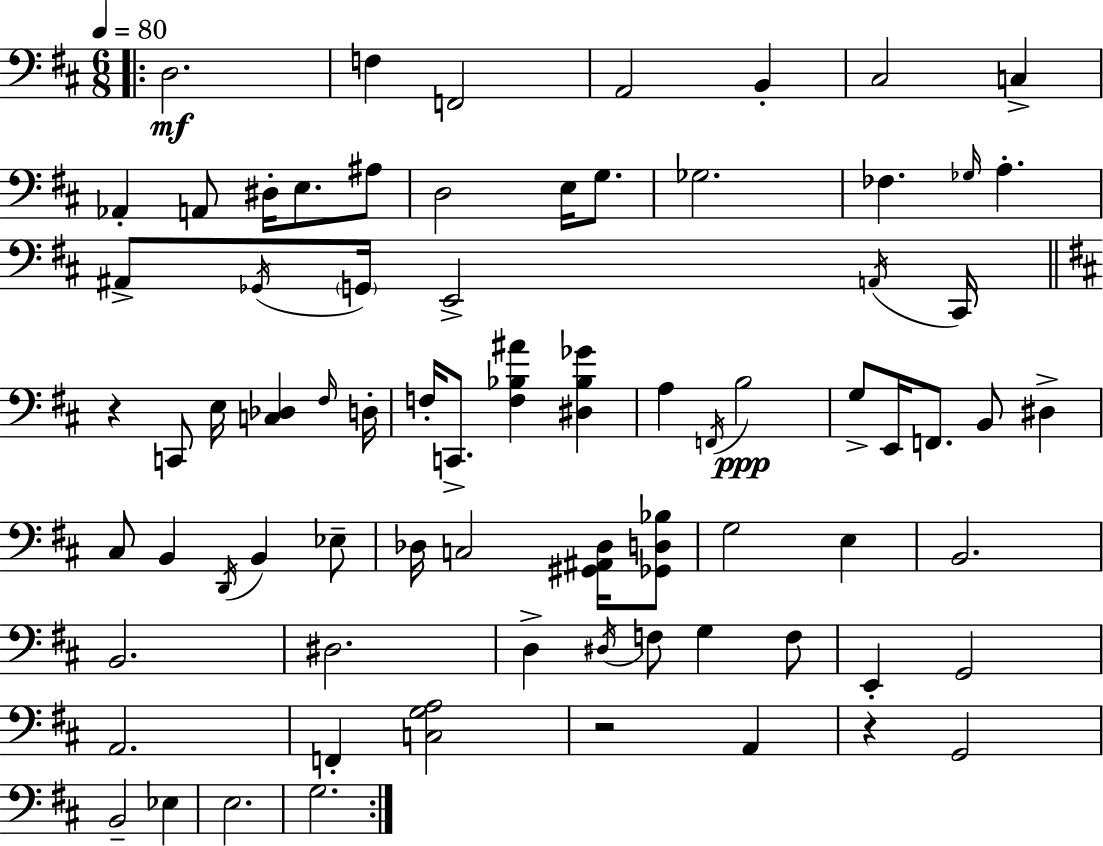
D3/h. F3/q F2/h A2/h B2/q C#3/h C3/q Ab2/q A2/e D#3/s E3/e. A#3/e D3/h E3/s G3/e. Gb3/h. Fb3/q. {Gb3/s} A3/q. A#2/e {Gb2/s} G2/s E2/h {A2/s} C#2/s R/q C2/e E3/s [C3,Db3]/q {F#3/s} D3/s F3/s C2/e. [F3,Bb3,A#4]/q [D#3,Bb3,Gb4]/q A3/q {F2/s} B3/h G3/e E2/s F2/e. B2/e D#3/q C#3/e B2/q {D2/s} B2/q Eb3/e Db3/s C3/h [G#2,A#2,Db3]/s [Gb2,D3,Bb3]/e G3/h E3/q B2/h. B2/h. D#3/h. D3/q {D#3/s} F3/e G3/q F3/e E2/q G2/h A2/h. F2/q [C3,G3,A3]/h R/h A2/q R/q G2/h B2/h Eb3/q E3/h. G3/h.